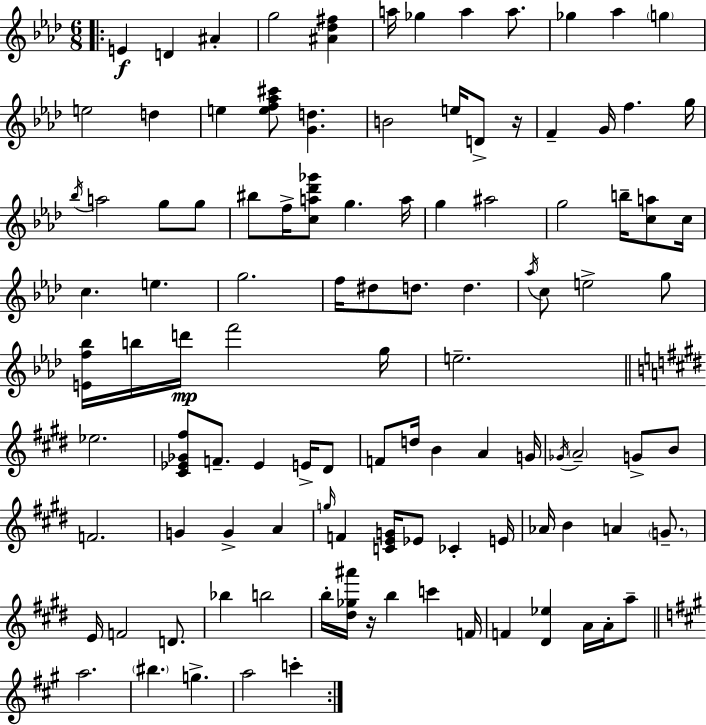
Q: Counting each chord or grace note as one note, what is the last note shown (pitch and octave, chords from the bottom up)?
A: C6